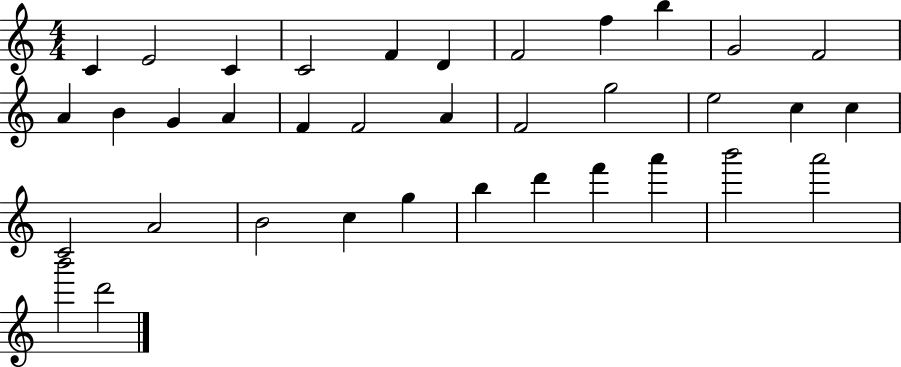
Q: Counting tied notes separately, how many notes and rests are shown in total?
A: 36